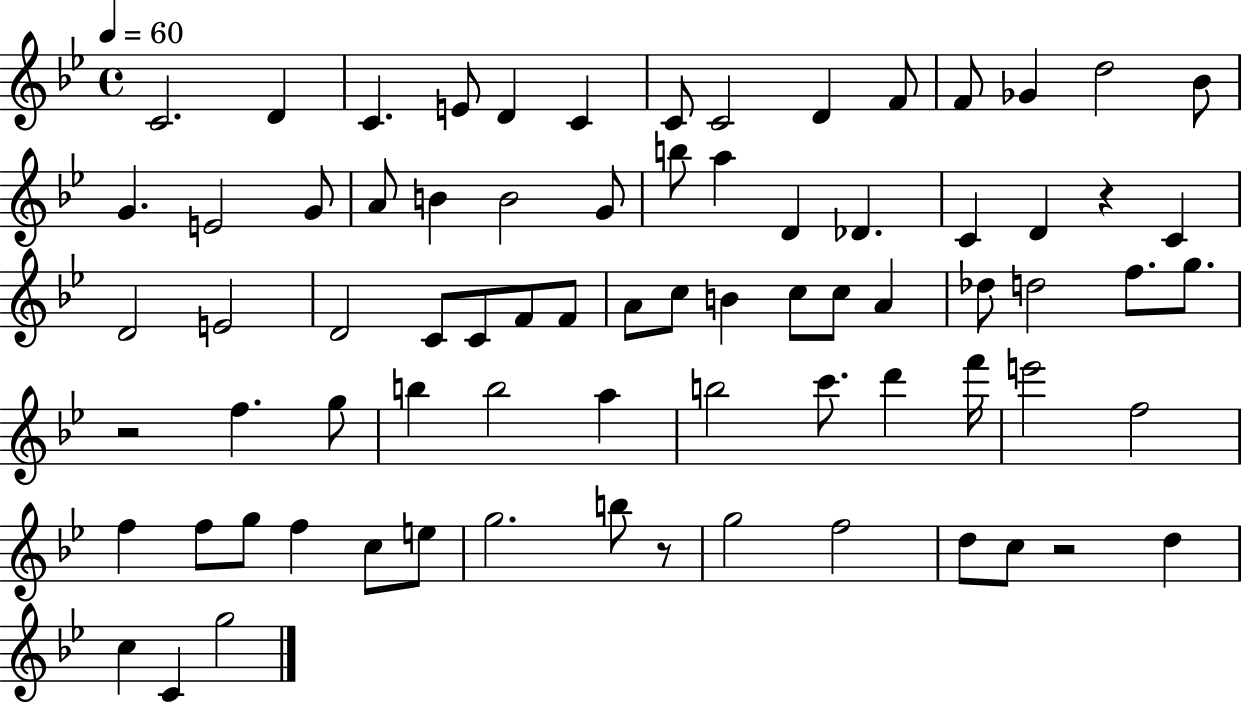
{
  \clef treble
  \time 4/4
  \defaultTimeSignature
  \key bes \major
  \tempo 4 = 60
  c'2. d'4 | c'4. e'8 d'4 c'4 | c'8 c'2 d'4 f'8 | f'8 ges'4 d''2 bes'8 | \break g'4. e'2 g'8 | a'8 b'4 b'2 g'8 | b''8 a''4 d'4 des'4. | c'4 d'4 r4 c'4 | \break d'2 e'2 | d'2 c'8 c'8 f'8 f'8 | a'8 c''8 b'4 c''8 c''8 a'4 | des''8 d''2 f''8. g''8. | \break r2 f''4. g''8 | b''4 b''2 a''4 | b''2 c'''8. d'''4 f'''16 | e'''2 f''2 | \break f''4 f''8 g''8 f''4 c''8 e''8 | g''2. b''8 r8 | g''2 f''2 | d''8 c''8 r2 d''4 | \break c''4 c'4 g''2 | \bar "|."
}